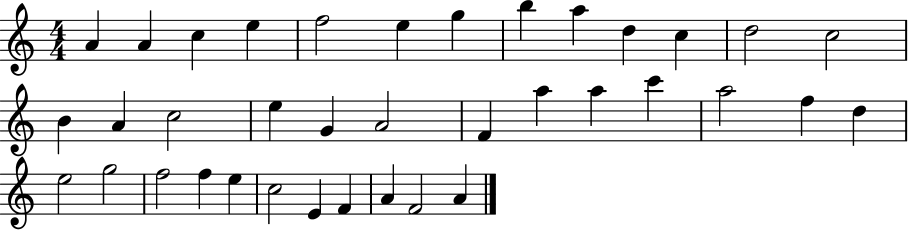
{
  \clef treble
  \numericTimeSignature
  \time 4/4
  \key c \major
  a'4 a'4 c''4 e''4 | f''2 e''4 g''4 | b''4 a''4 d''4 c''4 | d''2 c''2 | \break b'4 a'4 c''2 | e''4 g'4 a'2 | f'4 a''4 a''4 c'''4 | a''2 f''4 d''4 | \break e''2 g''2 | f''2 f''4 e''4 | c''2 e'4 f'4 | a'4 f'2 a'4 | \break \bar "|."
}